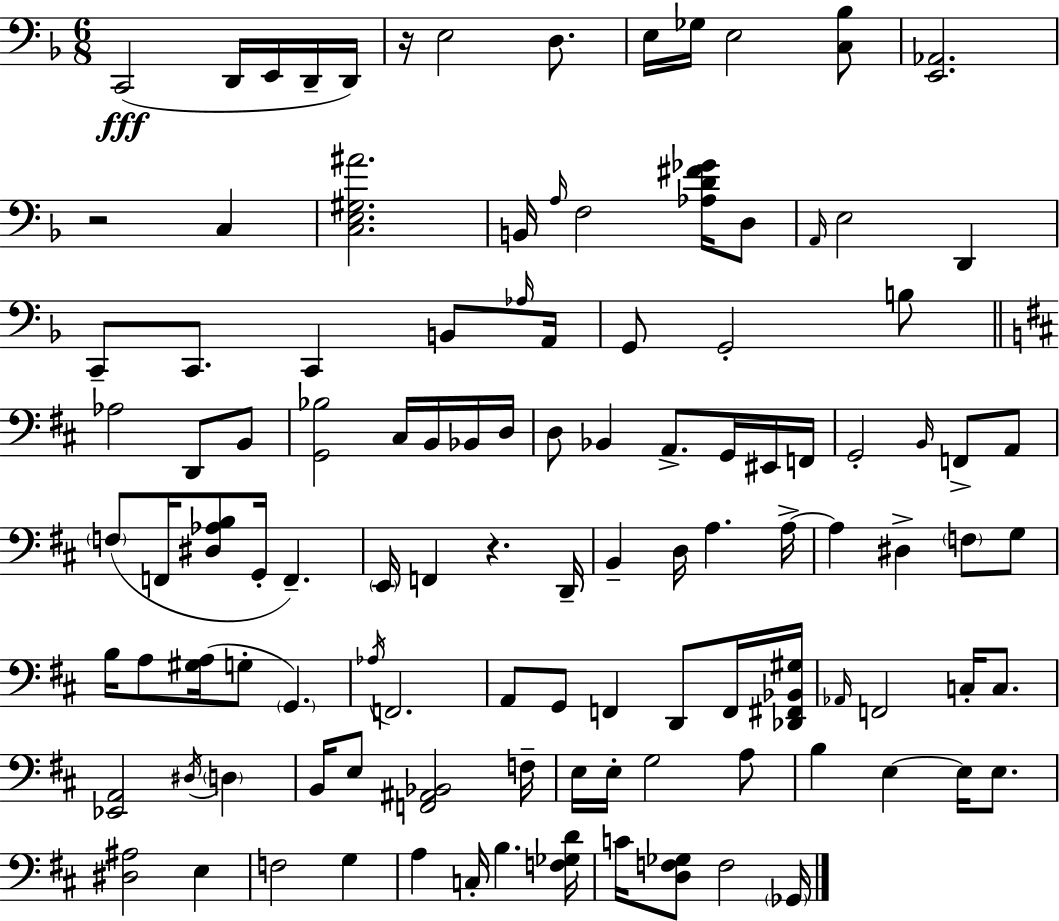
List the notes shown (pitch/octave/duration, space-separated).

C2/h D2/s E2/s D2/s D2/s R/s E3/h D3/e. E3/s Gb3/s E3/h [C3,Bb3]/e [E2,Ab2]/h. R/h C3/q [C3,E3,G#3,A#4]/h. B2/s {A3/s} F3/h [Ab3,D4,F#4,Gb4]/s D3/e {A2/s} E3/h D2/q C2/e C2/e. C2/q B2/e {Ab3/s} A2/s G2/e G2/h B3/e Ab3/h D2/e B2/e [G2,Bb3]/h C#3/s B2/s Bb2/s D3/s D3/e Bb2/q A2/e. G2/s E#2/s F2/s G2/h {B2/s} F2/e A2/e F3/e F2/s [D#3,Ab3,B3]/e G2/s F2/q. E2/s F2/q R/q. D2/s B2/q D3/s A3/q. A3/s A3/q D#3/q F3/e G3/e B3/s A3/e [G#3,A3]/s G3/e G2/q. {Ab3/s} F2/h. A2/e G2/e F2/q D2/e F2/s [Db2,F#2,Bb2,G#3]/s {Ab2/s} F2/h C3/s C3/e. [Eb2,A2]/h {D#3/s} D3/q B2/s E3/e [F2,A#2,Bb2]/h F3/s E3/s E3/s G3/h A3/e B3/q E3/q E3/s E3/e. [D#3,A#3]/h E3/q F3/h G3/q A3/q C3/s B3/q. [F3,Gb3,D4]/s C4/s [D3,F3,Gb3]/e F3/h Gb2/s